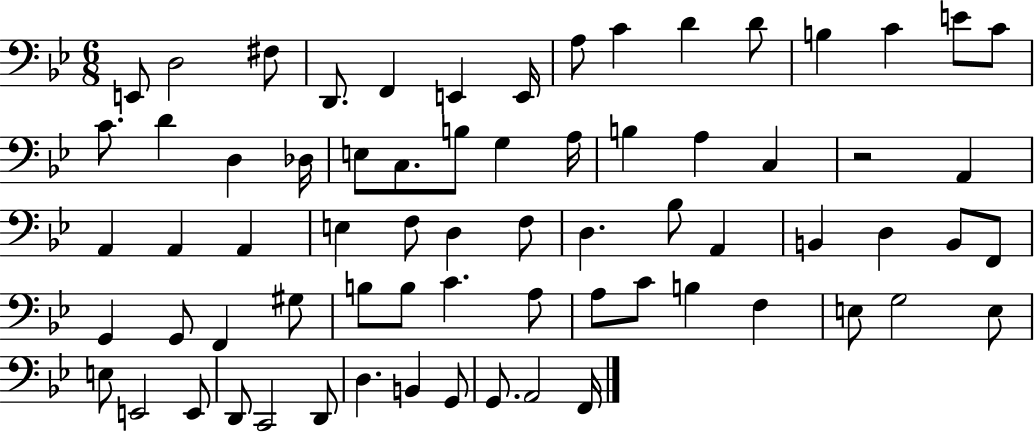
E2/e D3/h F#3/e D2/e. F2/q E2/q E2/s A3/e C4/q D4/q D4/e B3/q C4/q E4/e C4/e C4/e. D4/q D3/q Db3/s E3/e C3/e. B3/e G3/q A3/s B3/q A3/q C3/q R/h A2/q A2/q A2/q A2/q E3/q F3/e D3/q F3/e D3/q. Bb3/e A2/q B2/q D3/q B2/e F2/e G2/q G2/e F2/q G#3/e B3/e B3/e C4/q. A3/e A3/e C4/e B3/q F3/q E3/e G3/h E3/e E3/e E2/h E2/e D2/e C2/h D2/e D3/q. B2/q G2/e G2/e. A2/h F2/s